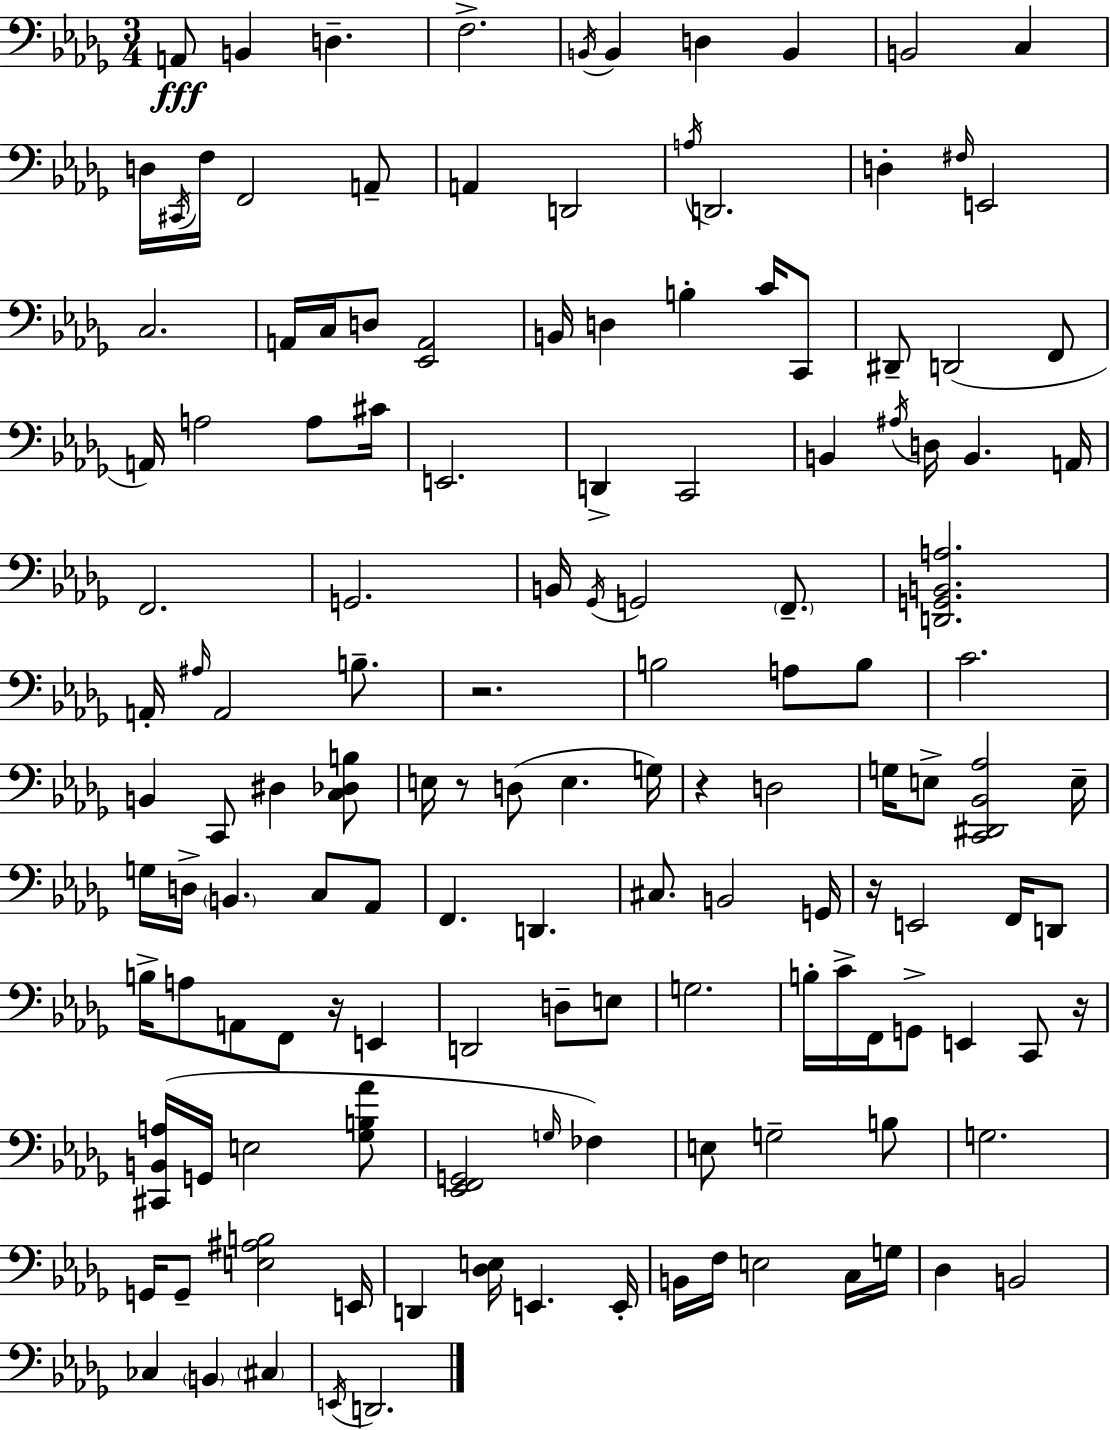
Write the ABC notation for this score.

X:1
T:
M:3/4
L:1/8
K:Bbm clef=bass
!fff!=A,, =B,,2 !tenuto!=D,3 | !accent!F,6 | {/=B,,/2} =B,,2 =D,2 =B,,2 | =B,,4 C,2 |
=D,/2 {/^C,,/2} F,/2 F,,4 !tenuto!=A,, | =A,,2 =D,,4 | {/=A,/2} =D,,6 | .=D,2 {^F,/2} =E,,4 |
C,6 | =A,,/2 C,/2 =D, [E,,=A,,]4 | =B,,/2 =D,2 .=B,2 C/2 C,, | !tenuto!^D,, (=D,,4 F,, |
=A,,/2) =A,4 =A, ^C/2 | =E,,6 | !accent!=D,,2 C,,4 | =B,,2 {/^A,/2} =D,/2 =B,,3 =A,,/2 |
F,,6 | =G,,6 | =B,,/2 {/G,,/2} =G,,4 !tenuto!F,,3/2 | [=D,,=G,,=B,,=A,]6 |
.=A,,/2 {^A,/2} =A,,4 !tenuto!=B,3/2 | z6 | =B,4 =A, =B, | C6 |
=B,,2 C,, ^D,2 [C,_D,=B,] | =E,/2 z (=D, =E,3 =G,/2) | z2 =D,4 | =G,/2 !accent!=E, [C,,^D,,B,,A,]4 !tenuto!=E,/2 |
=G,/2 !accent!=D,/2 =B,,3 C, A,, | F,,3 =D,,3 | ^C,3/2 =B,,4 =G,,/2 | z/2 =E,,4 F,,/2 =D,, |
!accent!=B,/2 =A, =A,, F,, z/2 =E,,2 | =D,,4 !tenuto!=D, =E, | =G,6 | .=B,/2 !accent!C/2 F,,/2 !accent!=G,, =E,,2 C,, z/2 |
([^C,,=B,,=A,]/2 =G,,/2 =E,4 [_G,=B,_A] | [E,,F,,=G,,]4 {=G,/2} _F,2) | =E, !tenuto!=G,4 =B, | =G,6 |
=G,,/2 !tenuto!=G,, [=E,^A,=B,]4 =E,,/2 | =D,,2 [_D,=E,]/2 =E,,3 .=E,,/2 | =B,,/2 F,/2 =E,4 C,/2 =G,/2 | D,2 =B,,4 |
_C,2 =B,,2 ^C,2 | {/=E,,/2} =D,,6 |]